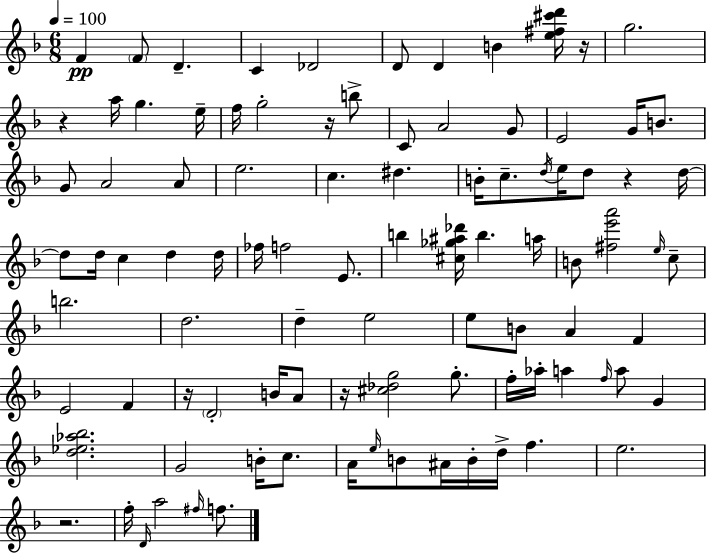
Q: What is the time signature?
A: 6/8